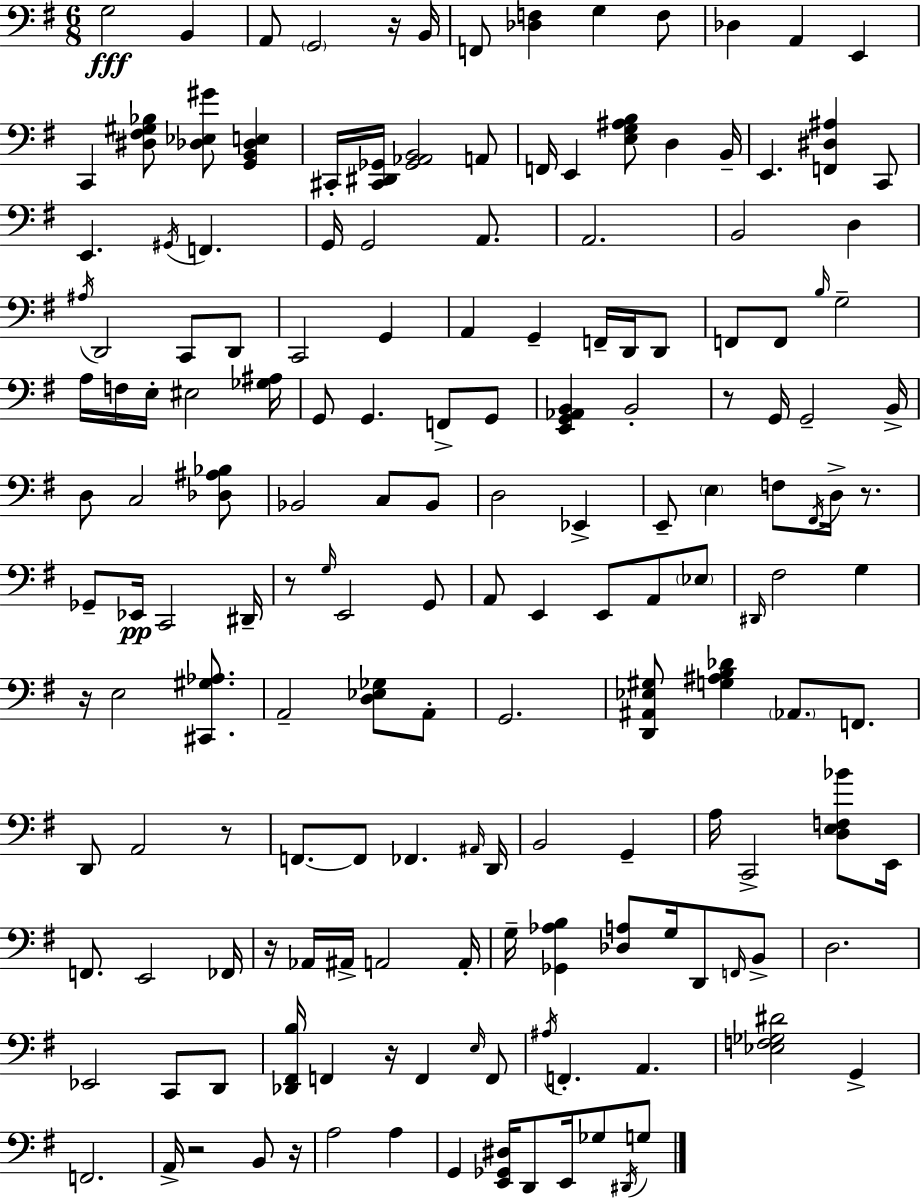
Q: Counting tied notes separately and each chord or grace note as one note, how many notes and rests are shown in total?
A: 167